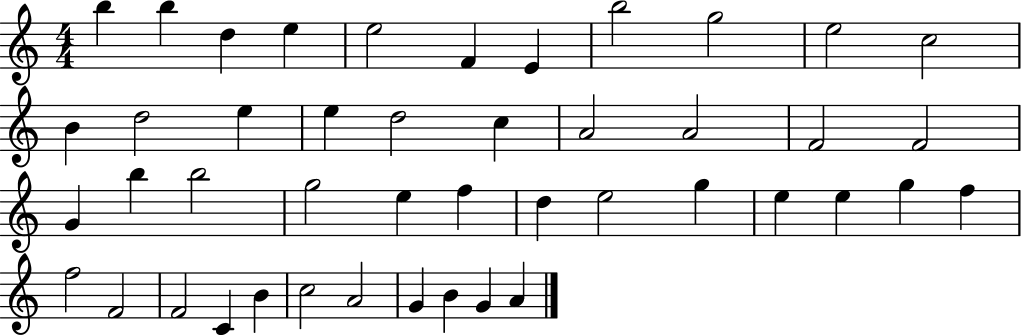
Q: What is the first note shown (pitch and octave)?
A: B5